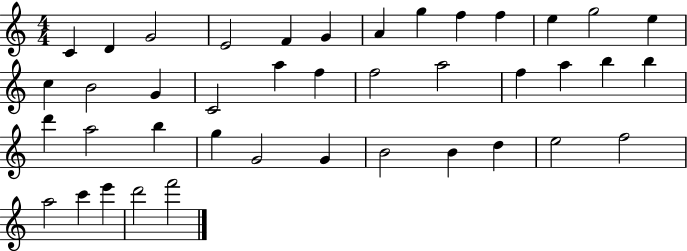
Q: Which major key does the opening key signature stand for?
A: C major